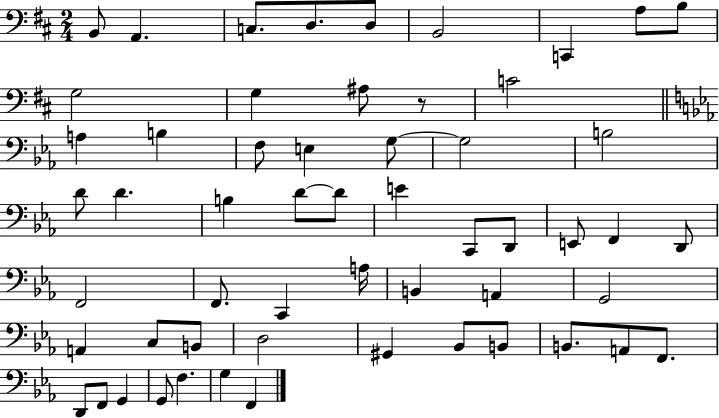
B2/e A2/q. C3/e. D3/e. D3/e B2/h C2/q A3/e B3/e G3/h G3/q A#3/e R/e C4/h A3/q B3/q F3/e E3/q G3/e G3/h B3/h D4/e D4/q. B3/q D4/e D4/e E4/q C2/e D2/e E2/e F2/q D2/e F2/h F2/e. C2/q A3/s B2/q A2/q G2/h A2/q C3/e B2/e D3/h G#2/q Bb2/e B2/e B2/e. A2/e F2/e. D2/e F2/e G2/q G2/e F3/q. G3/q F2/q